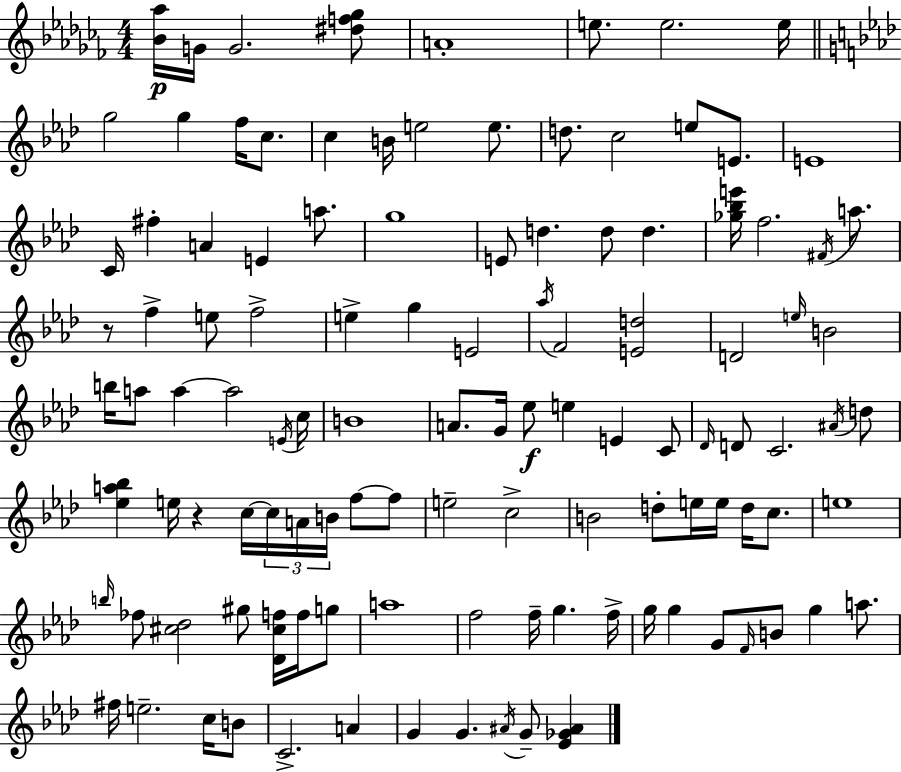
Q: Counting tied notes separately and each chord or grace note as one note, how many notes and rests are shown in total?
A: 114